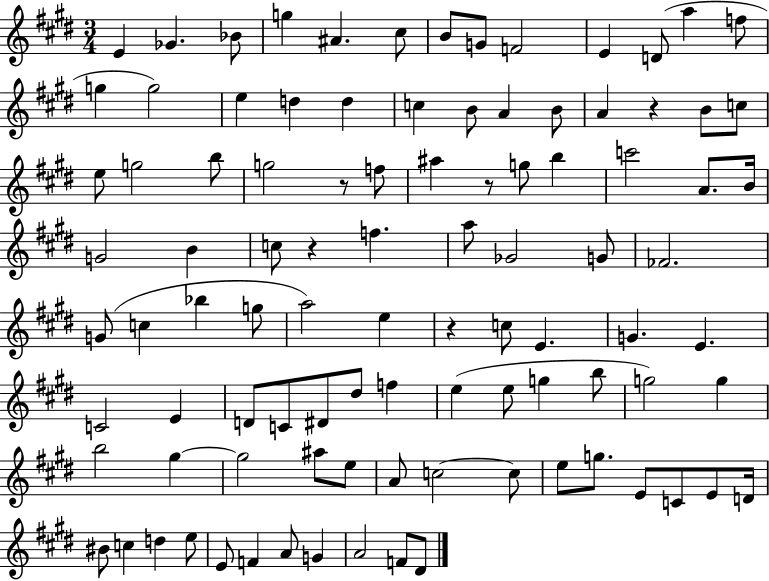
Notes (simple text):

E4/q Gb4/q. Bb4/e G5/q A#4/q. C#5/e B4/e G4/e F4/h E4/q D4/e A5/q F5/e G5/q G5/h E5/q D5/q D5/q C5/q B4/e A4/q B4/e A4/q R/q B4/e C5/e E5/e G5/h B5/e G5/h R/e F5/e A#5/q R/e G5/e B5/q C6/h A4/e. B4/s G4/h B4/q C5/e R/q F5/q. A5/e Gb4/h G4/e Fb4/h. G4/e C5/q Bb5/q G5/e A5/h E5/q R/q C5/e E4/q. G4/q. E4/q. C4/h E4/q D4/e C4/e D#4/e D#5/e F5/q E5/q E5/e G5/q B5/e G5/h G5/q B5/h G#5/q G#5/h A#5/e E5/e A4/e C5/h C5/e E5/e G5/e. E4/e C4/e E4/e D4/s B#4/e C5/q D5/q E5/e E4/e F4/q A4/e G4/q A4/h F4/e D#4/e